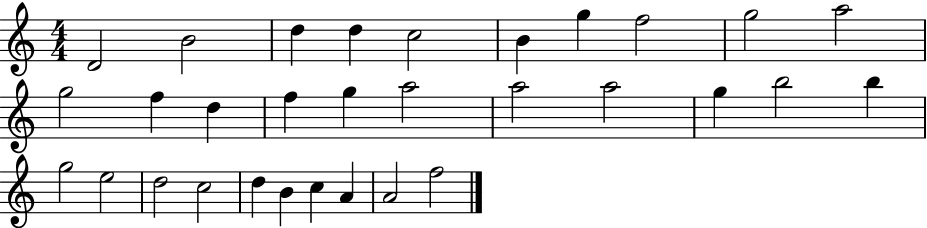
X:1
T:
M:4/4
L:1/8
K:C
D4 B4 | d2 d2 c4 | B2 g2 f4 | g4 a4 |
g4 f2 d2 | f2 g2 a4 | a4 a4 | g2 b4 b2 |
g4 e4 | d4 c4 | d2 B2 c2 A2 | A4 f4 |]